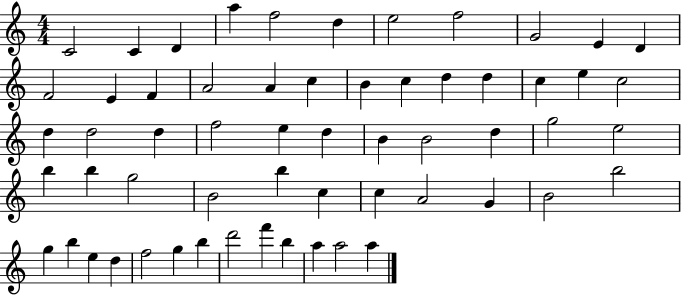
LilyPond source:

{
  \clef treble
  \numericTimeSignature
  \time 4/4
  \key c \major
  c'2 c'4 d'4 | a''4 f''2 d''4 | e''2 f''2 | g'2 e'4 d'4 | \break f'2 e'4 f'4 | a'2 a'4 c''4 | b'4 c''4 d''4 d''4 | c''4 e''4 c''2 | \break d''4 d''2 d''4 | f''2 e''4 d''4 | b'4 b'2 d''4 | g''2 e''2 | \break b''4 b''4 g''2 | b'2 b''4 c''4 | c''4 a'2 g'4 | b'2 b''2 | \break g''4 b''4 e''4 d''4 | f''2 g''4 b''4 | d'''2 f'''4 b''4 | a''4 a''2 a''4 | \break \bar "|."
}